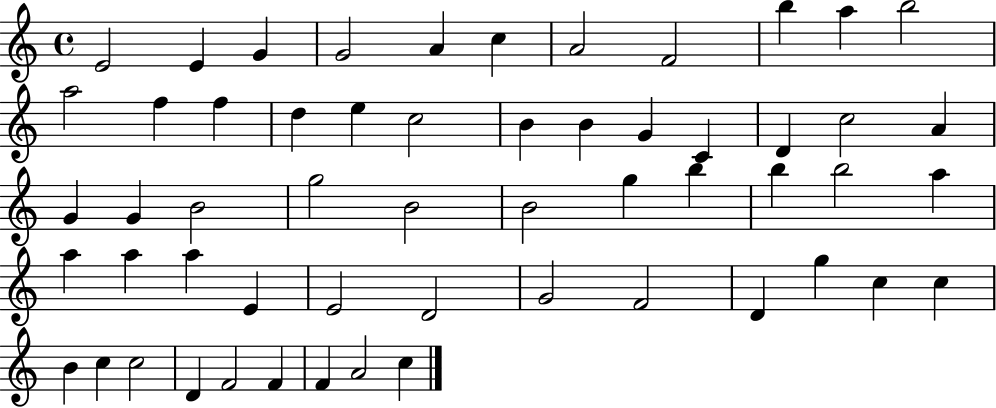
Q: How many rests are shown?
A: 0